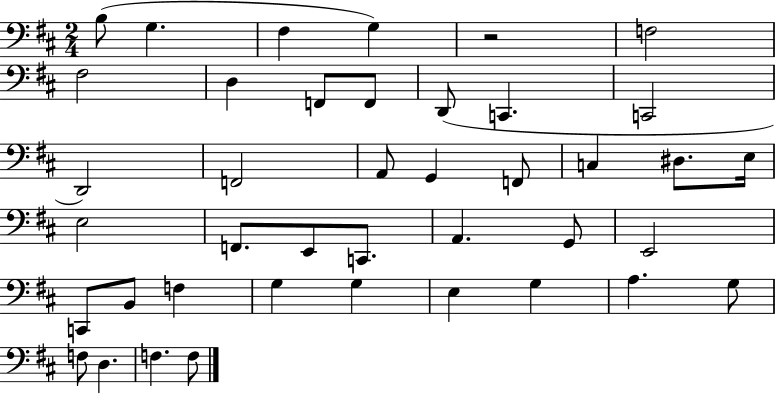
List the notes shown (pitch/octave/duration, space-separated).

B3/e G3/q. F#3/q G3/q R/h F3/h F#3/h D3/q F2/e F2/e D2/e C2/q. C2/h D2/h F2/h A2/e G2/q F2/e C3/q D#3/e. E3/s E3/h F2/e. E2/e C2/e. A2/q. G2/e E2/h C2/e B2/e F3/q G3/q G3/q E3/q G3/q A3/q. G3/e F3/e D3/q. F3/q. F3/e